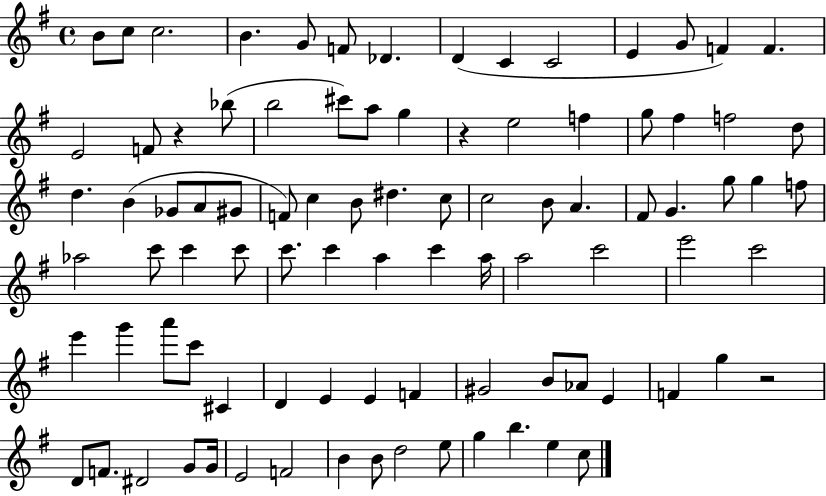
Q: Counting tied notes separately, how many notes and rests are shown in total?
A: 91